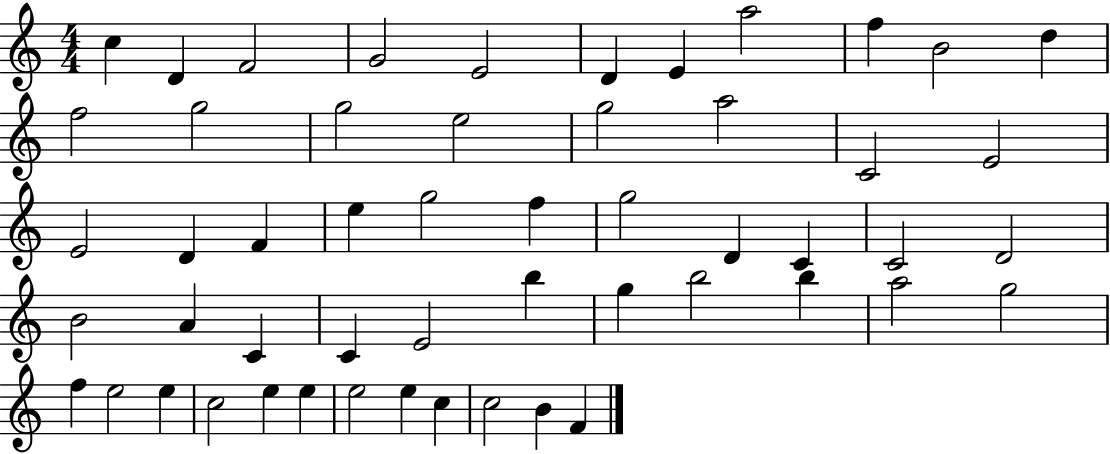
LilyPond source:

{
  \clef treble
  \numericTimeSignature
  \time 4/4
  \key c \major
  c''4 d'4 f'2 | g'2 e'2 | d'4 e'4 a''2 | f''4 b'2 d''4 | \break f''2 g''2 | g''2 e''2 | g''2 a''2 | c'2 e'2 | \break e'2 d'4 f'4 | e''4 g''2 f''4 | g''2 d'4 c'4 | c'2 d'2 | \break b'2 a'4 c'4 | c'4 e'2 b''4 | g''4 b''2 b''4 | a''2 g''2 | \break f''4 e''2 e''4 | c''2 e''4 e''4 | e''2 e''4 c''4 | c''2 b'4 f'4 | \break \bar "|."
}